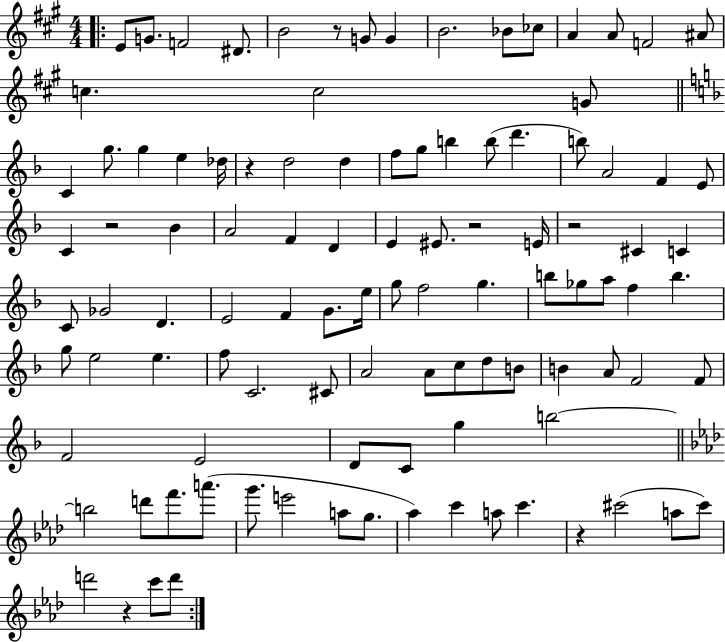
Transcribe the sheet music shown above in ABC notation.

X:1
T:
M:4/4
L:1/8
K:A
|: E =G3/2 =F4 ^D3/2 | B4 z =G =G2 | B6 _B _c | A2 A =F4 ^A |
=c3 =c4 =G ||
K:F
C2 g3/2 g2 e2 _d/2 | z2 d4 d2 | f g =b2 (=b d'3 | =b) A4 F2 E |
C2 z4 B2 | A4 F2 D2 | E2 ^E3/2 z4 =E/2 | z4 ^C2 =C2 |
C _G4 D3 | E4 F2 G3/2 e/2 | g f4 g3 | =b _g a f2 =b3 |
g e4 e3 | f C6 ^C | A4 A c d =B | =B2 A F4 F |
F4 E4 | D C g2 =b4- ||
K:Fm
=b4 =d' f'3/2 (=a'3/2 | g'3/2 =e'4 =a g3/2 | a2) c'2 =a c'3 | z2 (^c'4 =a ^c') |
=d'4 z2 c' =d' :|